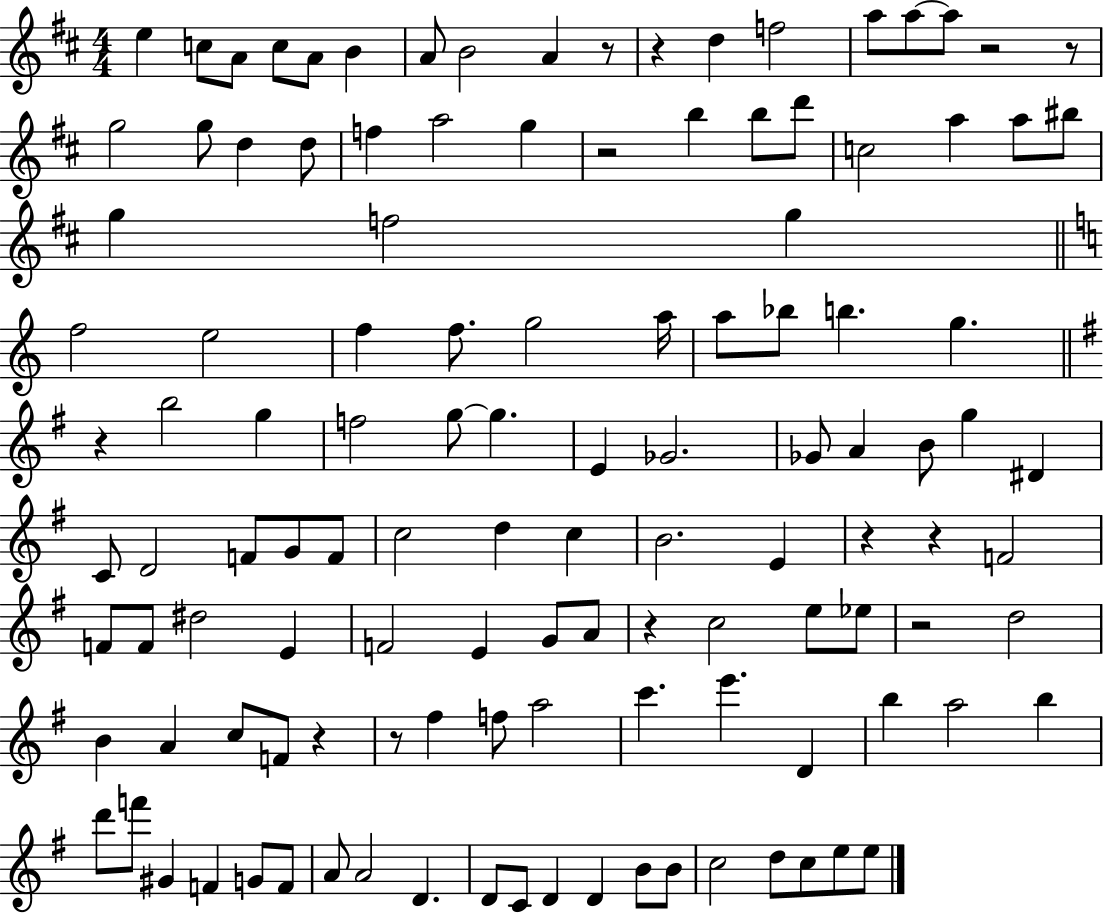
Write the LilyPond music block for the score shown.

{
  \clef treble
  \numericTimeSignature
  \time 4/4
  \key d \major
  e''4 c''8 a'8 c''8 a'8 b'4 | a'8 b'2 a'4 r8 | r4 d''4 f''2 | a''8 a''8~ a''8 r2 r8 | \break g''2 g''8 d''4 d''8 | f''4 a''2 g''4 | r2 b''4 b''8 d'''8 | c''2 a''4 a''8 bis''8 | \break g''4 f''2 g''4 | \bar "||" \break \key a \minor f''2 e''2 | f''4 f''8. g''2 a''16 | a''8 bes''8 b''4. g''4. | \bar "||" \break \key g \major r4 b''2 g''4 | f''2 g''8~ g''4. | e'4 ges'2. | ges'8 a'4 b'8 g''4 dis'4 | \break c'8 d'2 f'8 g'8 f'8 | c''2 d''4 c''4 | b'2. e'4 | r4 r4 f'2 | \break f'8 f'8 dis''2 e'4 | f'2 e'4 g'8 a'8 | r4 c''2 e''8 ees''8 | r2 d''2 | \break b'4 a'4 c''8 f'8 r4 | r8 fis''4 f''8 a''2 | c'''4. e'''4. d'4 | b''4 a''2 b''4 | \break d'''8 f'''8 gis'4 f'4 g'8 f'8 | a'8 a'2 d'4. | d'8 c'8 d'4 d'4 b'8 b'8 | c''2 d''8 c''8 e''8 e''8 | \break \bar "|."
}